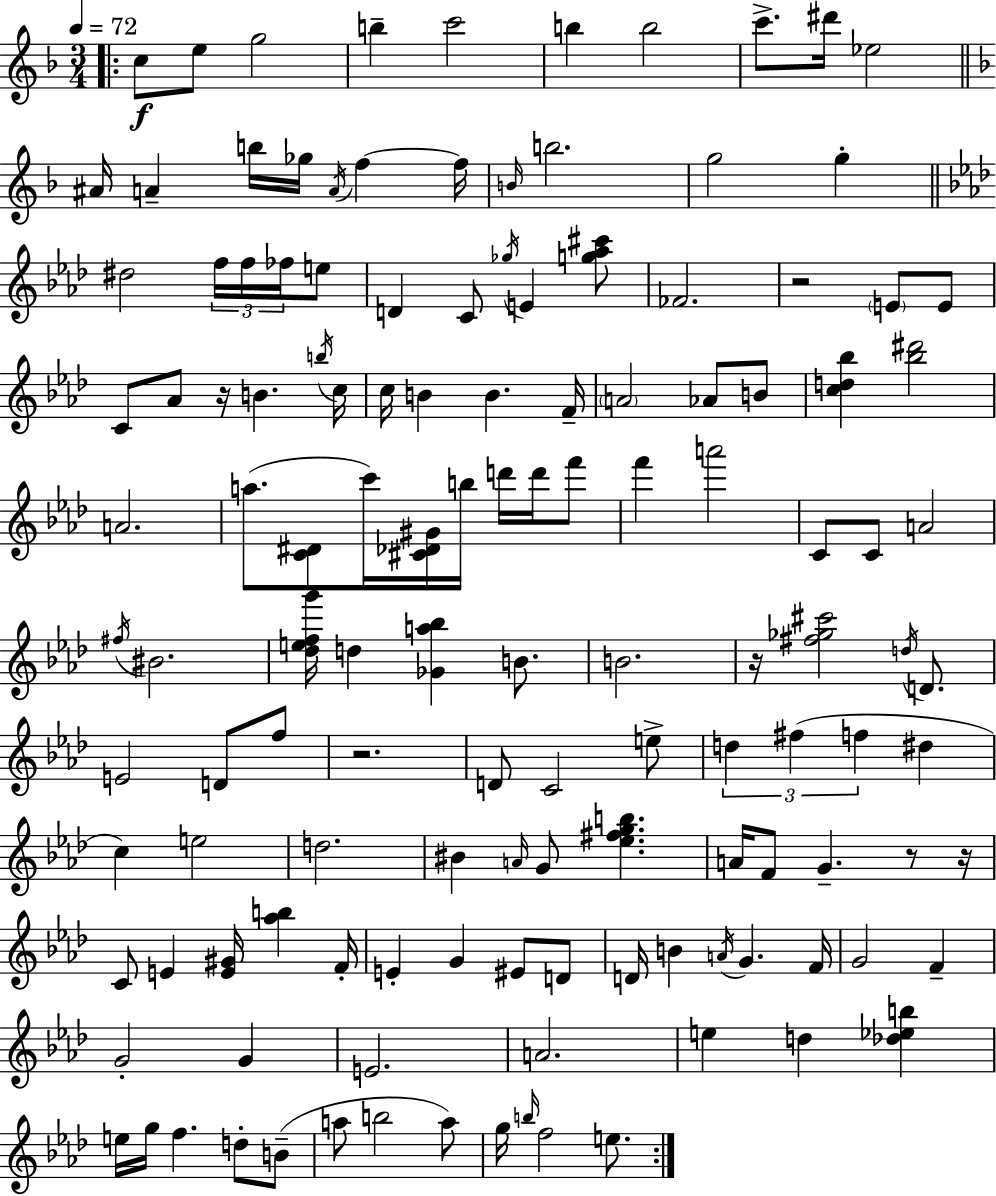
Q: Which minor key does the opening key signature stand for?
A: D minor